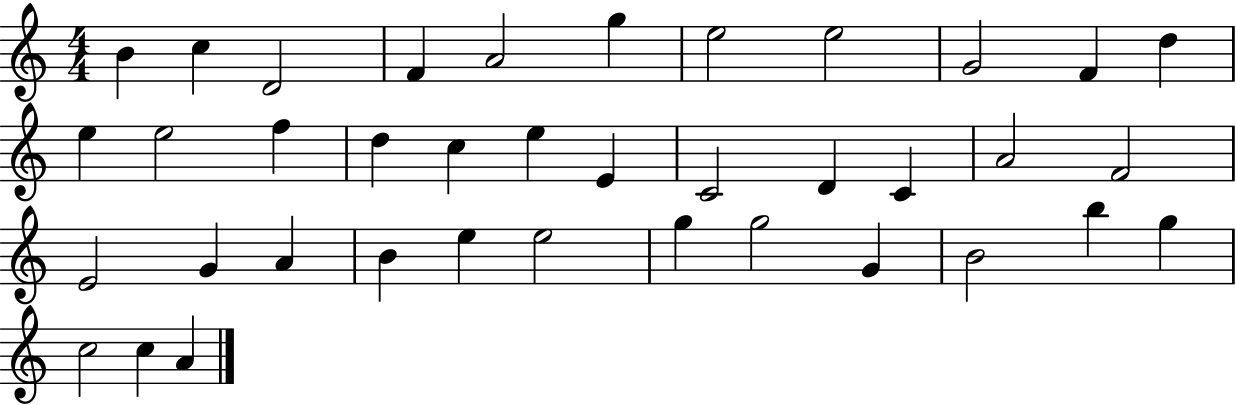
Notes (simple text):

B4/q C5/q D4/h F4/q A4/h G5/q E5/h E5/h G4/h F4/q D5/q E5/q E5/h F5/q D5/q C5/q E5/q E4/q C4/h D4/q C4/q A4/h F4/h E4/h G4/q A4/q B4/q E5/q E5/h G5/q G5/h G4/q B4/h B5/q G5/q C5/h C5/q A4/q